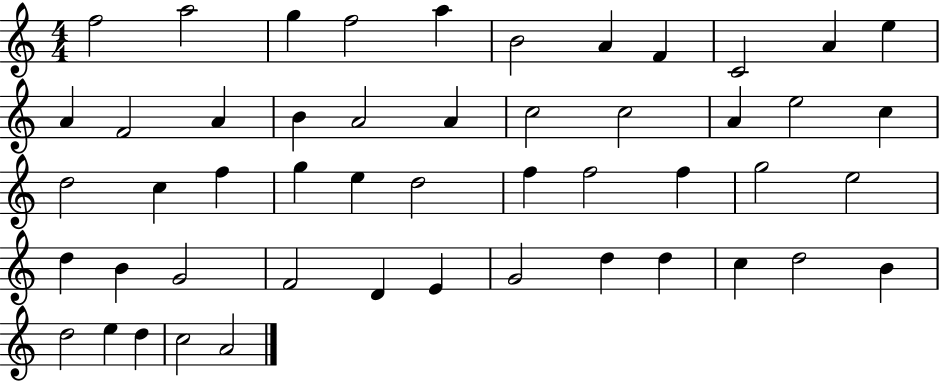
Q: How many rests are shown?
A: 0